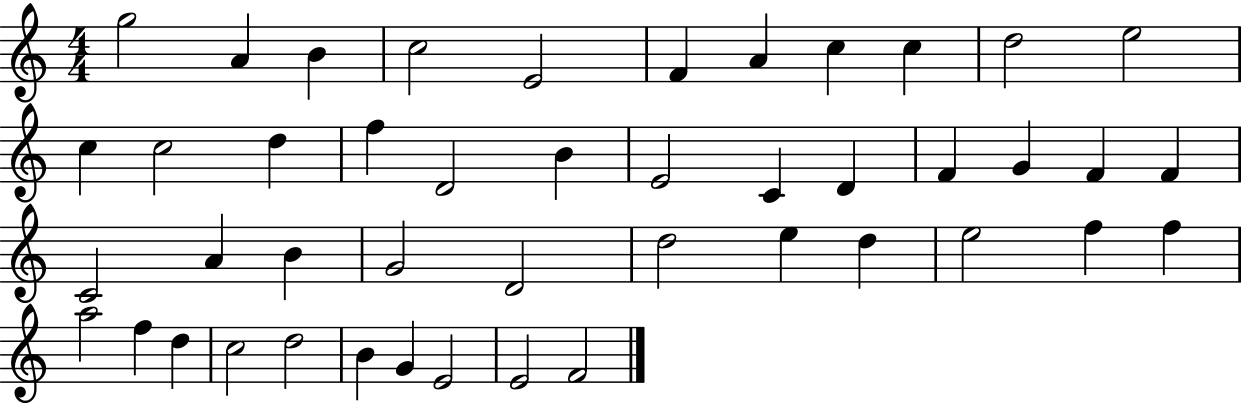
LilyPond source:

{
  \clef treble
  \numericTimeSignature
  \time 4/4
  \key c \major
  g''2 a'4 b'4 | c''2 e'2 | f'4 a'4 c''4 c''4 | d''2 e''2 | \break c''4 c''2 d''4 | f''4 d'2 b'4 | e'2 c'4 d'4 | f'4 g'4 f'4 f'4 | \break c'2 a'4 b'4 | g'2 d'2 | d''2 e''4 d''4 | e''2 f''4 f''4 | \break a''2 f''4 d''4 | c''2 d''2 | b'4 g'4 e'2 | e'2 f'2 | \break \bar "|."
}